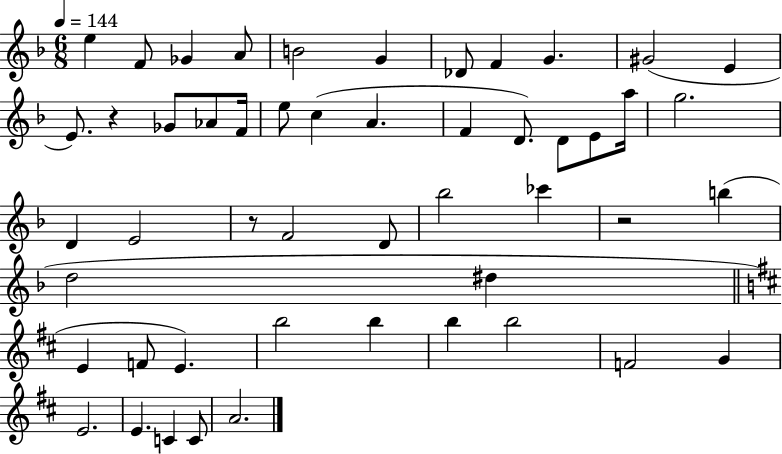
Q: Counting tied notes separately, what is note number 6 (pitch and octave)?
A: G4